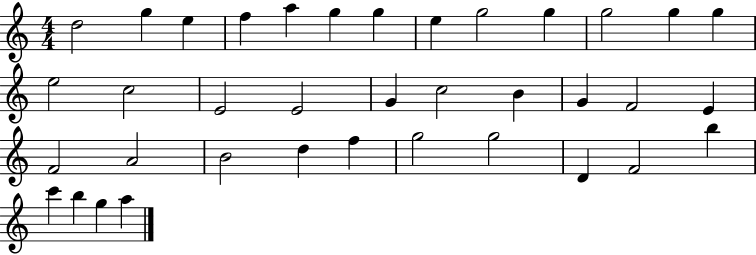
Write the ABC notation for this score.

X:1
T:
M:4/4
L:1/8
K:C
d4 g2 e2 | f2 a2 g2 g2 | e2 g4 g2 | g4 g2 g2 |
e4 c4 | E4 E4 | G2 c4 B2 | G2 F4 E2 |
F4 A4 | B4 d2 f2 | g4 g4 | D2 F4 b2 |
c'2 b2 g2 a2 |]